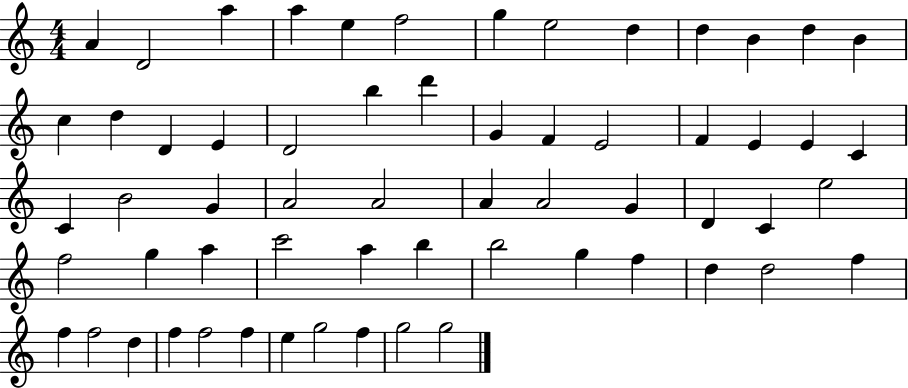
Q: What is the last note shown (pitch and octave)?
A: G5